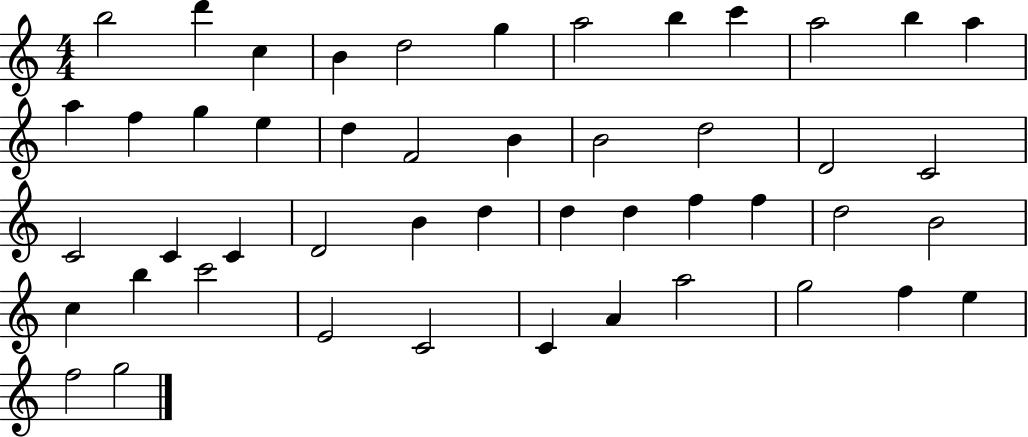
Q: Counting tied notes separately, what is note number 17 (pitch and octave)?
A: D5